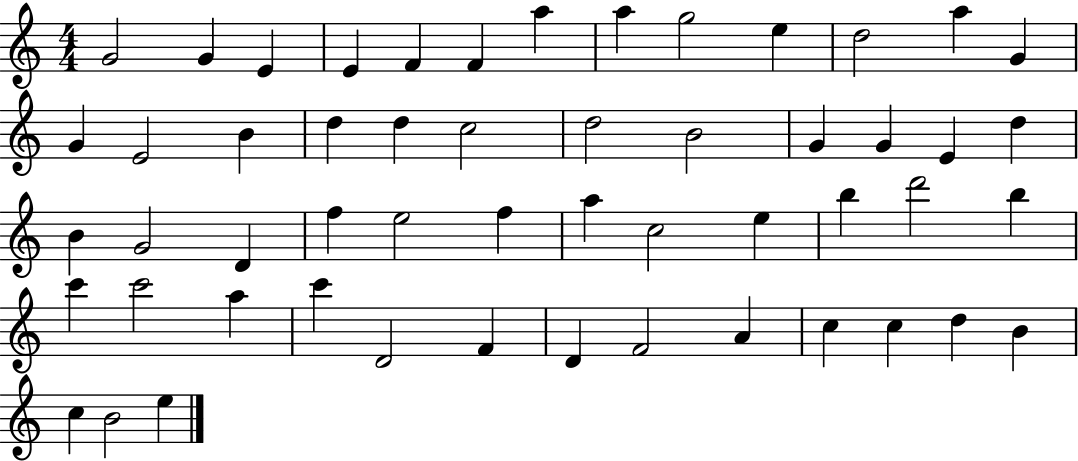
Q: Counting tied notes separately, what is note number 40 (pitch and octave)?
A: A5